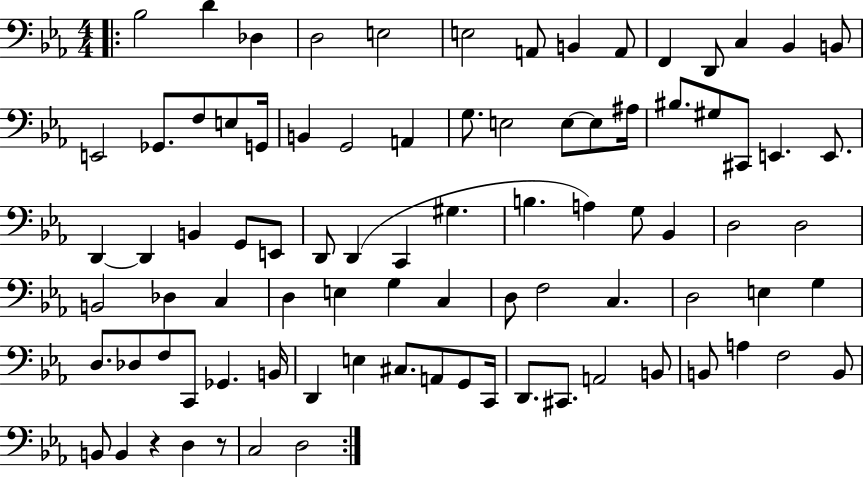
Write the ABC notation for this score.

X:1
T:
M:4/4
L:1/8
K:Eb clef=bass
|: B,4 D2 _D,2 | D,4 =E,4 | =E,4 =A,, =B,,2 =A,, | F,,2 D,, C,2 B,,2 =B,, |
=E,,4 _G,,3/2 F, =E, =G,,/2 | =B,,2 G,,4 =A,,2 | G,3/2 =E,4 =E,- =E, ^A,/2 | ^B,3/2 ^G, ^C,, =E,,3 =E,,3/2 |
D,,2- D,,2 =B,,2 G,, =E,, | D,, (D,,2 C,,2 ^G,3 | =B,3 =A,2) G, _B,,2 | D,4 D,4 |
=B,,4 _D,2 C,2 | D,2 =E,2 G,2 C,2 | D, F,4 C,3 | D,4 =E,2 G,2 |
D,3/2 _D, F, C,, _G,,3 =B,,/2 | D,,2 =E,2 ^C,3/2 =A,, G,, =C,,/2 | D,,3/2 ^C,,3/2 =A,,4 =B,, | =B,, =A,2 F,4 =B,, |
=B,, =B,,2 z2 D,2 z | C,4 D,4 :|